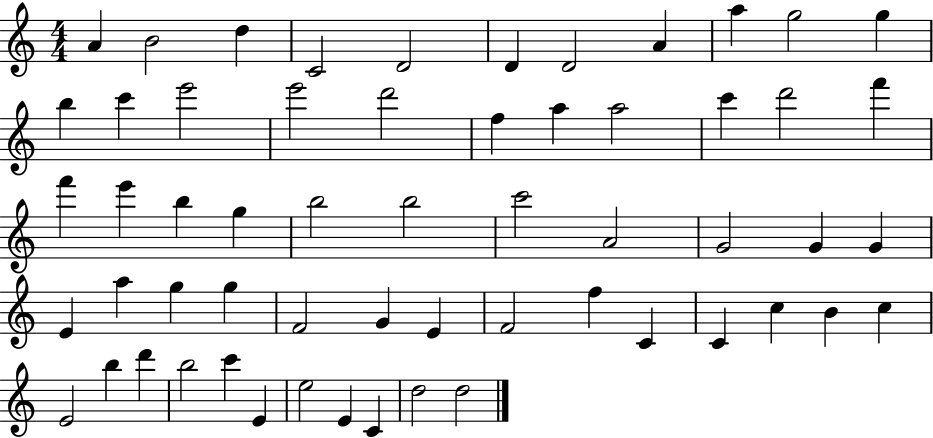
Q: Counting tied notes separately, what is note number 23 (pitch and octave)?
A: F6